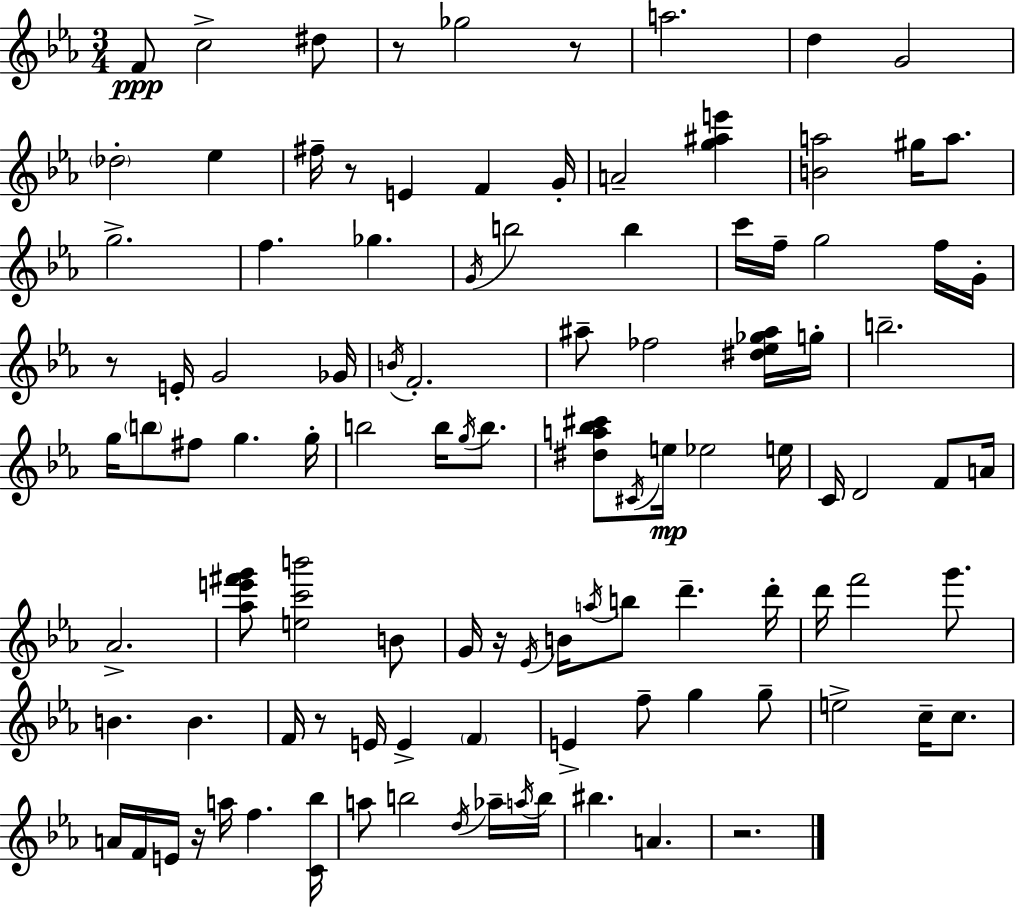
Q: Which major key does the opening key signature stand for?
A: Eb major